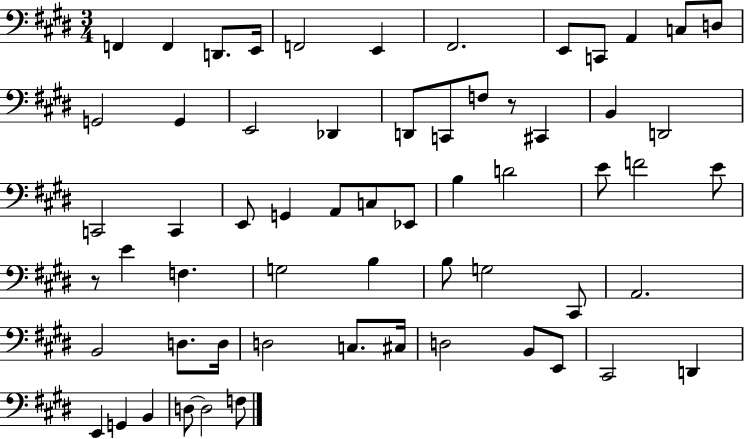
X:1
T:
M:3/4
L:1/8
K:E clef=bass
=F,,2 =F,,2 =D,,3/2 E,,/2 | =F,,4 E,,2 | F,,6 | E,, =C,, A,,2 =C, =D, |
=G,,4 =G,,2 | E,,4 _D,,2 | =D,, =C,, =F, z ^C,,2 | B,,2 =D,,4 |
=C,,4 =C,,2 | E,, =G,,2 A,, =C, _E,, | B,2 =D4 | E =F4 E |
z E2 =F,3 | =G,4 B,2 | B, =G,4 C,, | A,,6 |
B,,4 =D,3/2 =D,/2 | =D,4 =C,3/2 ^C,/2 | =D,4 B,, E,, | C,,4 =D,,2 |
E,,2 =G,,2 B,,2 | =D,- =D,4 =F, |]